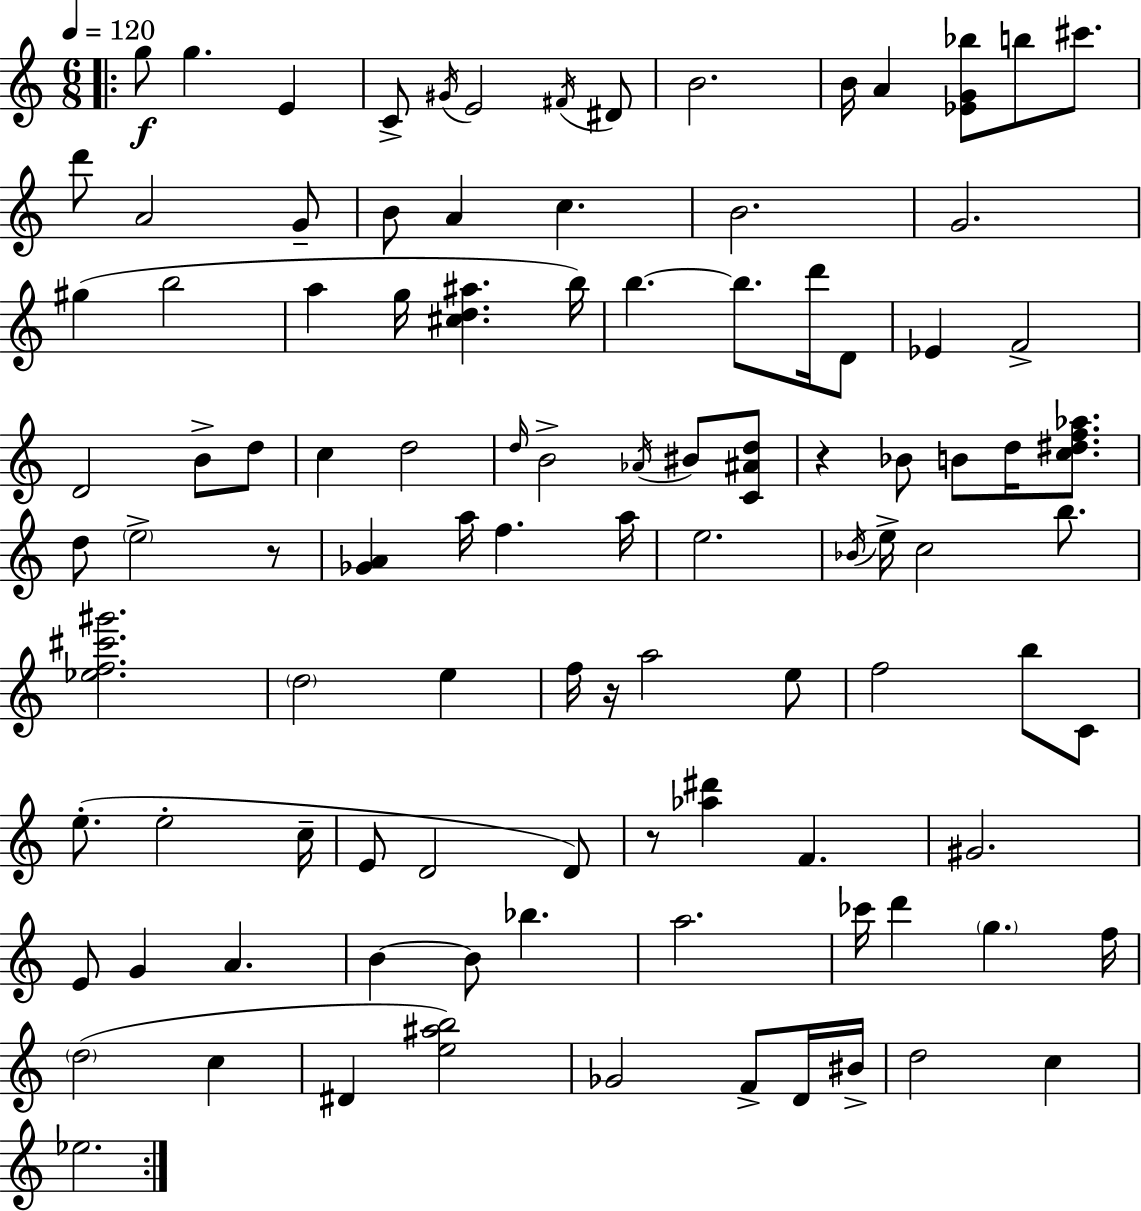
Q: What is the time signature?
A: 6/8